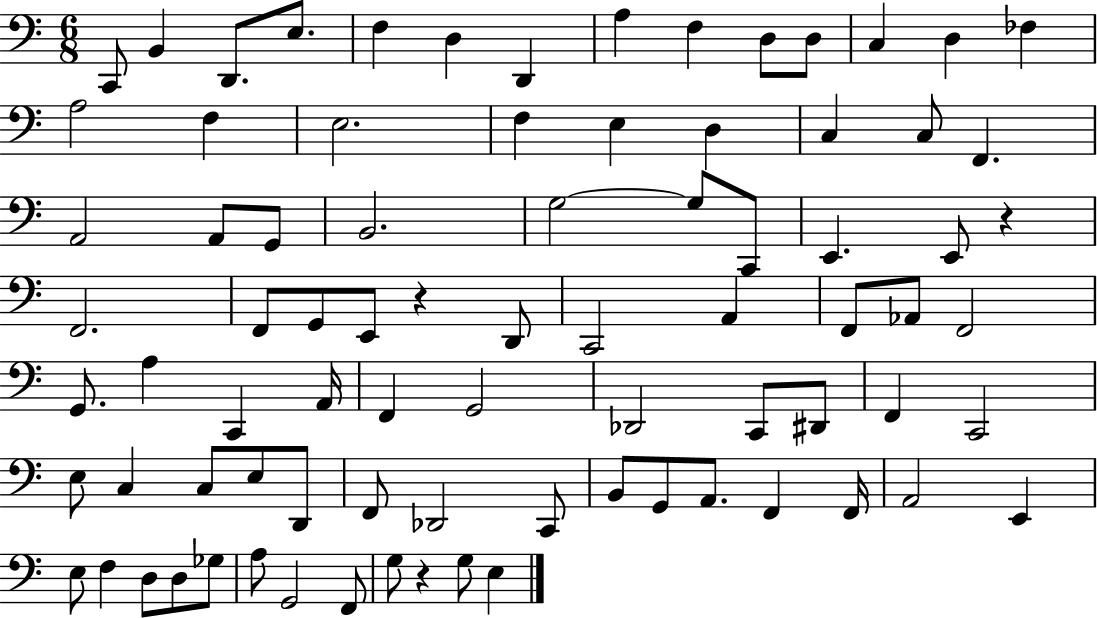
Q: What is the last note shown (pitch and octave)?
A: E3